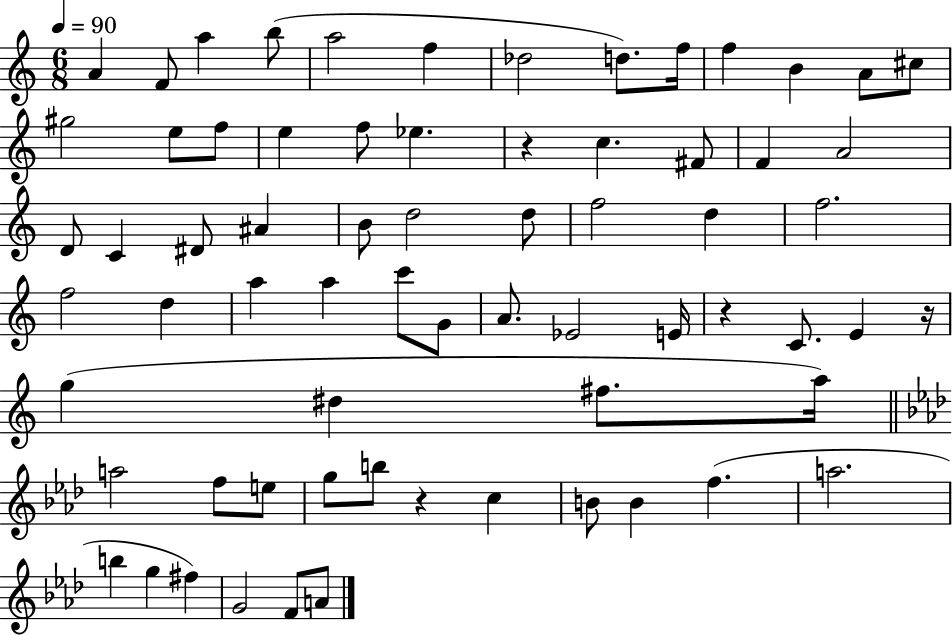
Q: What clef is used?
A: treble